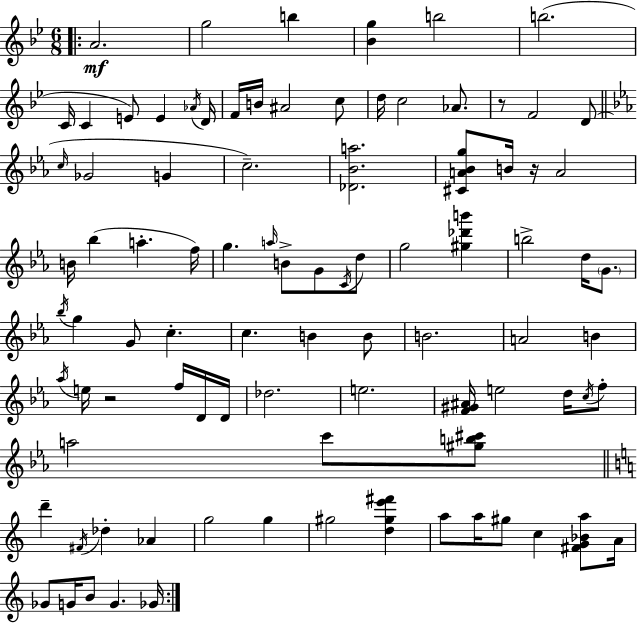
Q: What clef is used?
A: treble